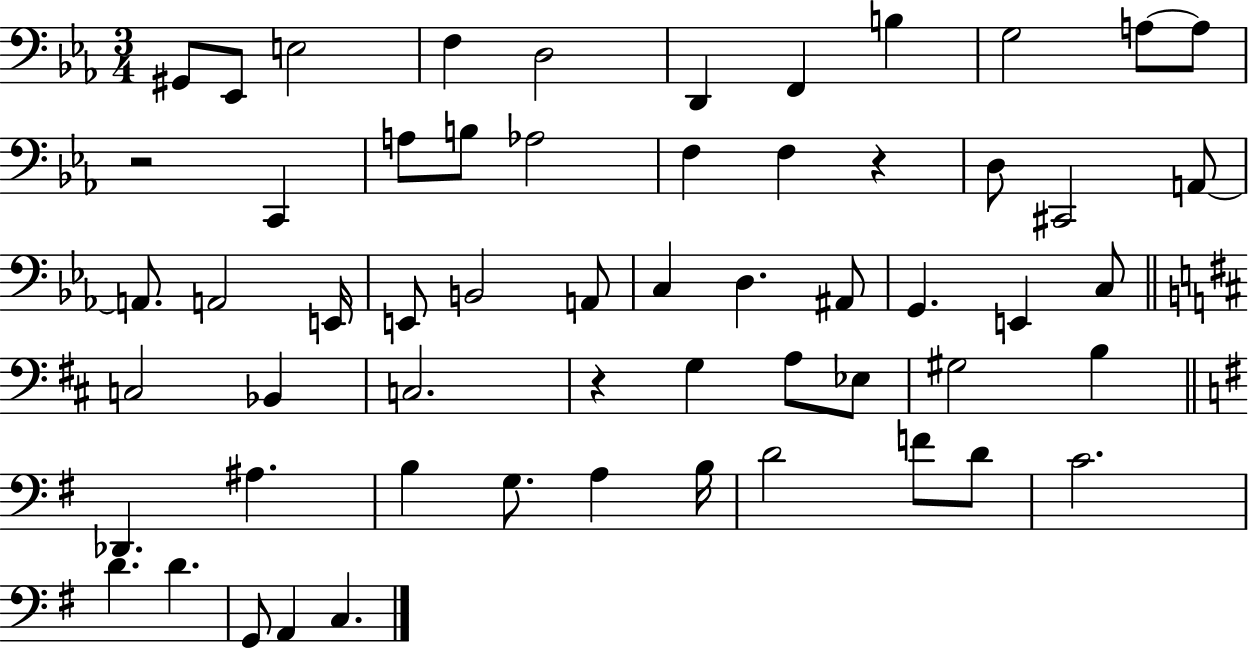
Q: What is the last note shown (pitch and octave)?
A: C3